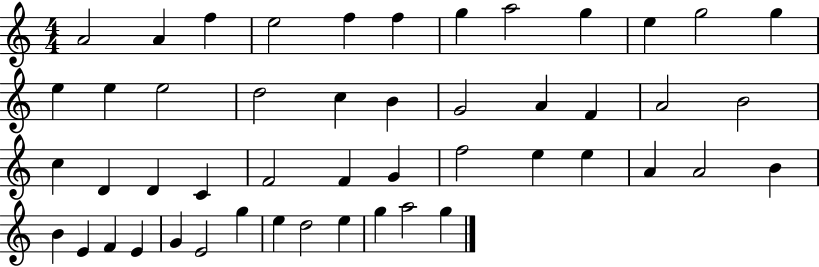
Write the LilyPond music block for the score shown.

{
  \clef treble
  \numericTimeSignature
  \time 4/4
  \key c \major
  a'2 a'4 f''4 | e''2 f''4 f''4 | g''4 a''2 g''4 | e''4 g''2 g''4 | \break e''4 e''4 e''2 | d''2 c''4 b'4 | g'2 a'4 f'4 | a'2 b'2 | \break c''4 d'4 d'4 c'4 | f'2 f'4 g'4 | f''2 e''4 e''4 | a'4 a'2 b'4 | \break b'4 e'4 f'4 e'4 | g'4 e'2 g''4 | e''4 d''2 e''4 | g''4 a''2 g''4 | \break \bar "|."
}